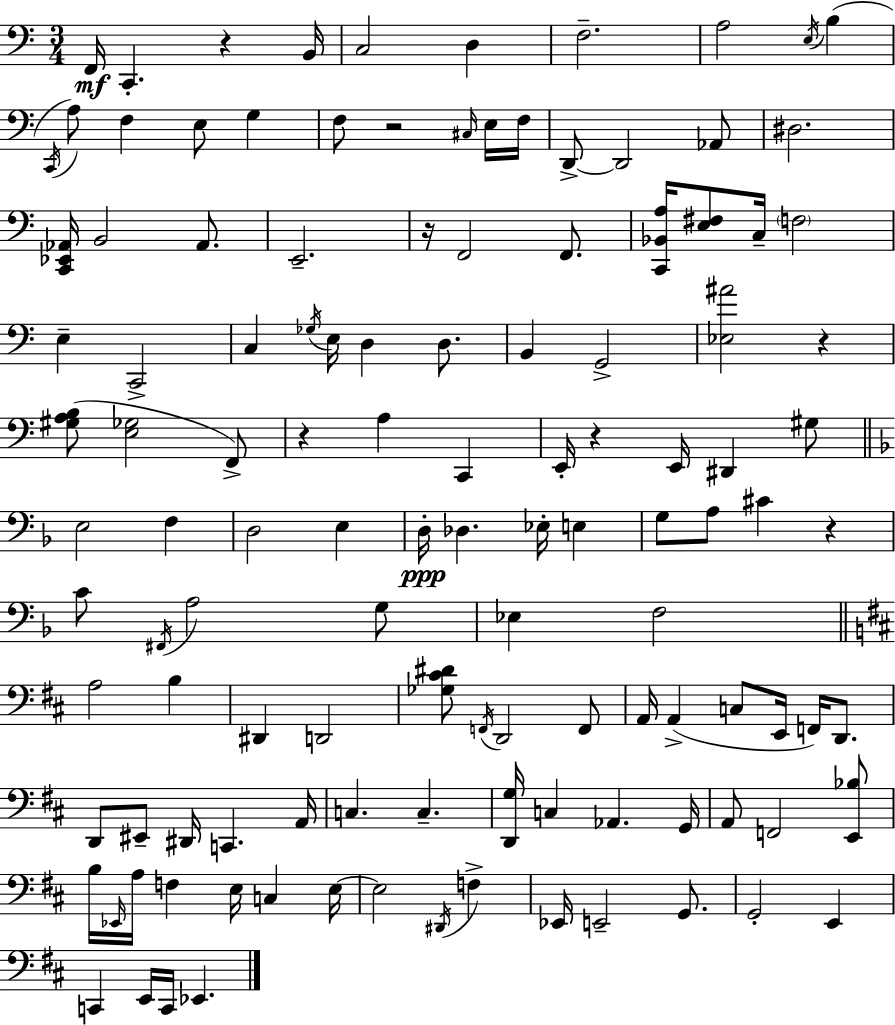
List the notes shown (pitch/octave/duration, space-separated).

F2/s C2/q. R/q B2/s C3/h D3/q F3/h. A3/h {E3/s} B3/q {C2/s} A3/e F3/q E3/e G3/q F3/e R/h {C#3/s} E3/s F3/s D2/e D2/h Ab2/e D#3/h. [C2,Eb2,Ab2]/s B2/h Ab2/e. E2/h. R/s F2/h F2/e. [C2,Bb2,A3]/s [E3,F#3]/e C3/s F3/h E3/q C2/h C3/q {Gb3/s} E3/s D3/q D3/e. B2/q G2/h [Eb3,A#4]/h R/q [G#3,A3,B3]/e [E3,Gb3]/h F2/e R/q A3/q C2/q E2/s R/q E2/s D#2/q G#3/e E3/h F3/q D3/h E3/q D3/s Db3/q. Eb3/s E3/q G3/e A3/e C#4/q R/q C4/e {F#2/s} A3/h G3/e Eb3/q F3/h A3/h B3/q D#2/q D2/h [Gb3,C#4,D#4]/e {F2/s} D2/h F2/e A2/s A2/q C3/e E2/s F2/s D2/e. D2/e E#2/e D#2/s C2/q. A2/s C3/q. C3/q. [D2,G3]/s C3/q Ab2/q. G2/s A2/e F2/h [E2,Bb3]/e B3/s {Eb2/s} A3/s F3/q E3/s C3/q E3/s E3/h {D#2/s} F3/q Eb2/s E2/h G2/e. G2/h E2/q C2/q E2/s C2/s Eb2/q.